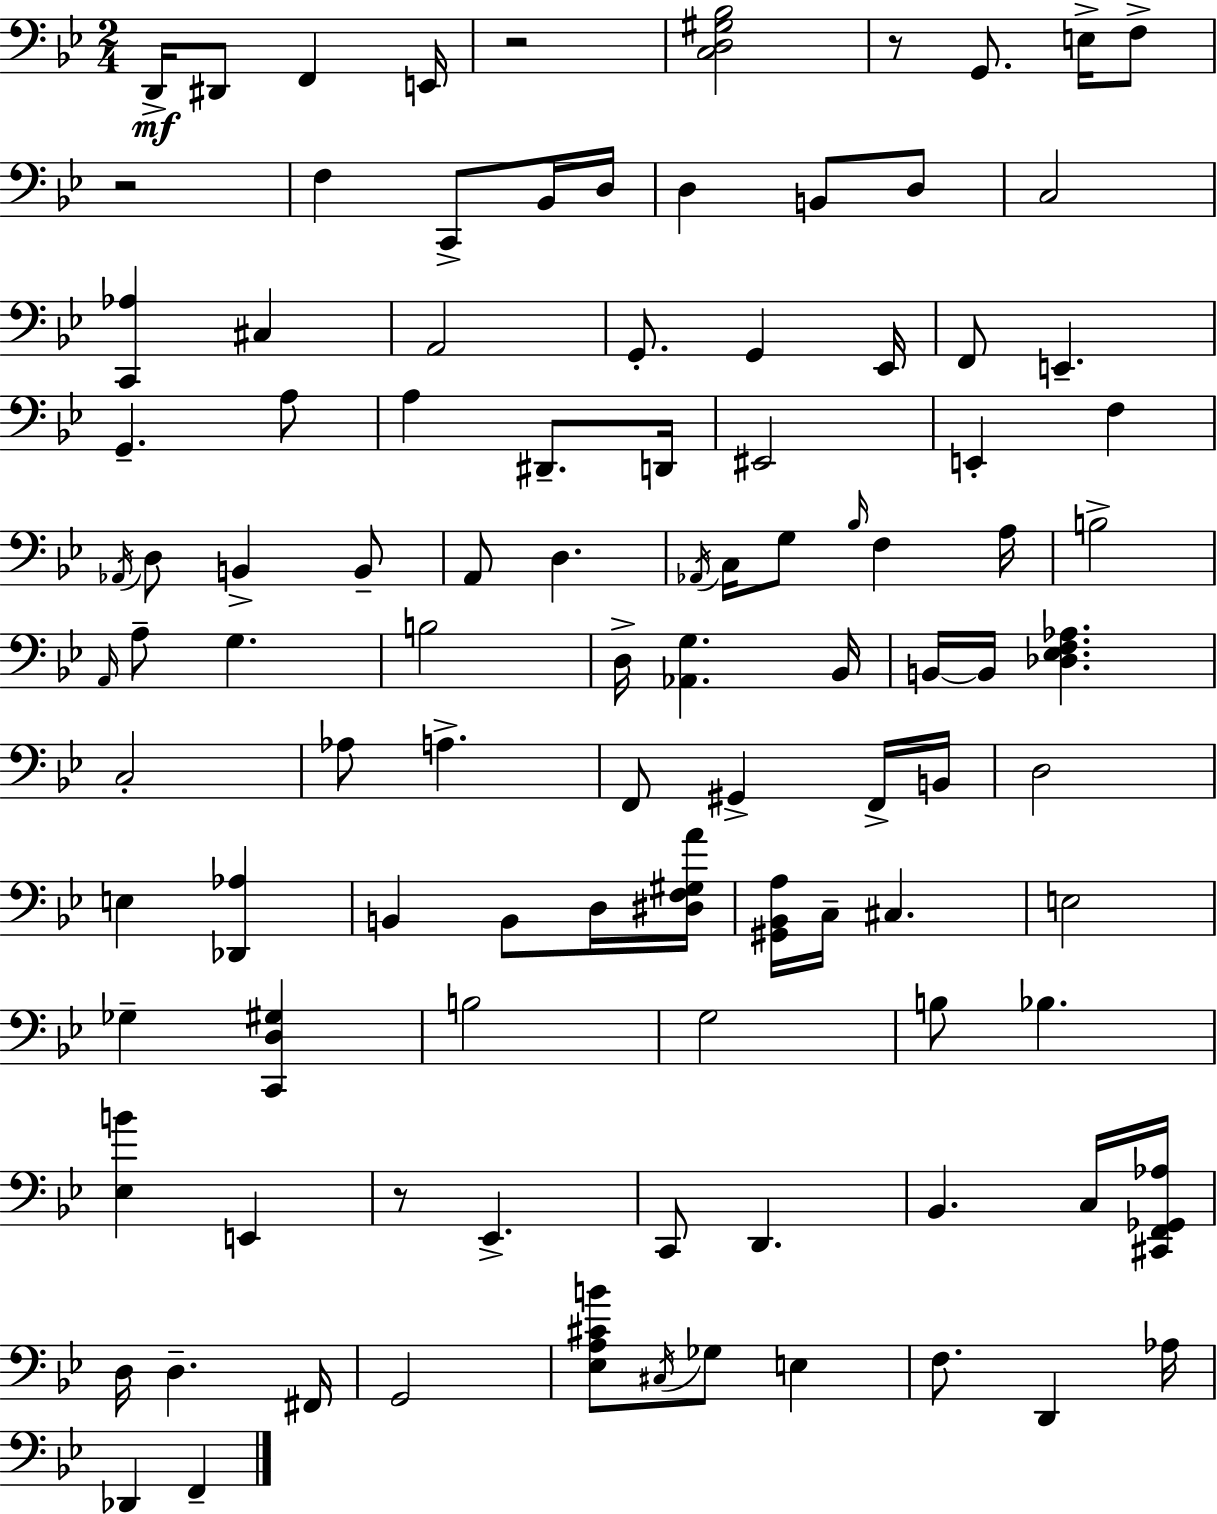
X:1
T:
M:2/4
L:1/8
K:Bb clef=bass
!mf!!accent!D,,/2 ^D,, F,,2 =E,,/2 | z4 | [C,D,^G,B,]4 | z G,,3/2 !accent!=E,/2 !accent!F, |
z4 | F,2 !accent!C,, B,,/2 D,/2 | D,2 =B,, D, | C,4 |
[C,,_A,]2 ^C,2 | A,,4 | .G,,3/2 G,,2 E,,/2 | F,, !tenuto!=E,,3 |
!tenuto!G,,3 A, | A,2 !tenuto!^D,,3/2 =D,,/2 | ^E,,4 | .=E,,2 F,2 |
{/_A,,/2} D, !accent!=B,,2 !tenuto!=B,, | A,, D,3 | {/_A,,/2} C,/2 G, {B,/2} F,2 =A,/2 | !accent!=B,4 |
{A,,/2} !tenuto!A, G,3 | =B,4 | !accent!D,/2 [_A,,G,]3 B,,/2 | =B,,/2- =B,,/2 [_D,E,F,_A,]3 |
.C,4 | _A, !accent!=A,3 | F,, !accent!^G,,2 !accent!F,,/2 =B,,/2 | D,4 |
=E,2 [_D,,_A,]2 | =B,,2 =B,, D,/2 [^D,F,^G,A]/2 | [^G,,B,,A,]/2 !tenuto!C,/2 ^C,3 | =E,4 |
!tenuto!_G,2 [C,,D,^G,]2 | =B,4 | G,4 | =B, _B,3 |
[E,=B]2 =E,,2 | z !accent!E,,3 | C,, D,,3 | B,,3 C,/2 [^C,,F,,_G,,_A,]/2 |
D,/2 !tenuto!D,3 ^F,,/2 | G,,4 | [E,A,^C=B] {/^C,/2} _G, =E,2 | F,3/2 D,,2 _A,/2 |
_D,,2 !tenuto!F,,2 |]